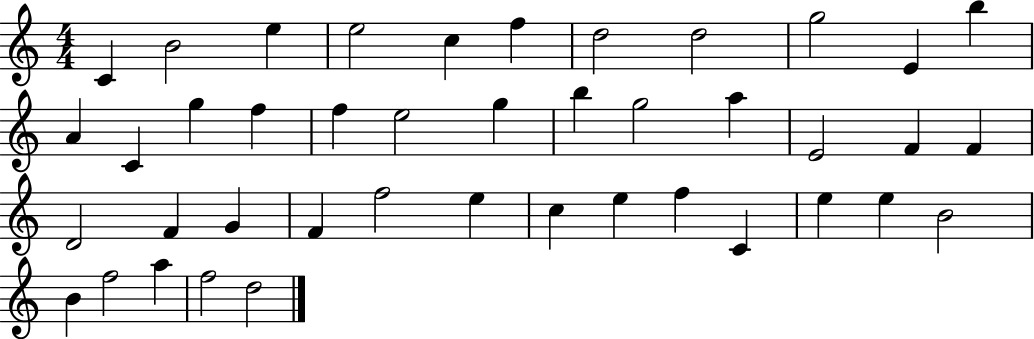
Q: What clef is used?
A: treble